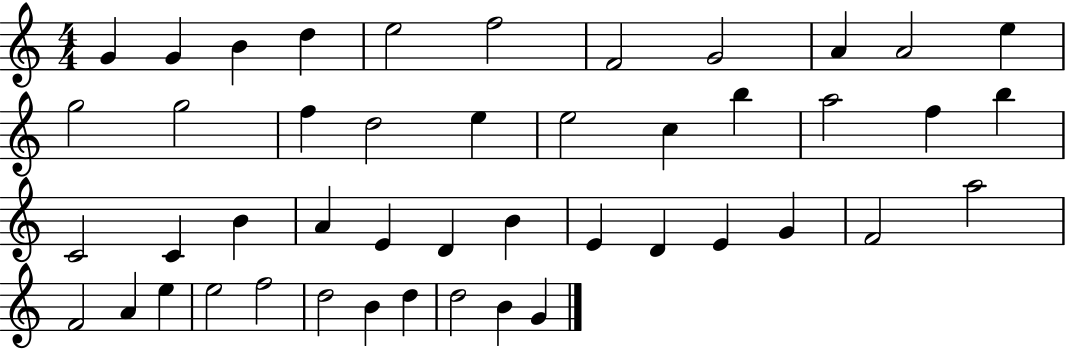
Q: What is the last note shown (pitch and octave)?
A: G4